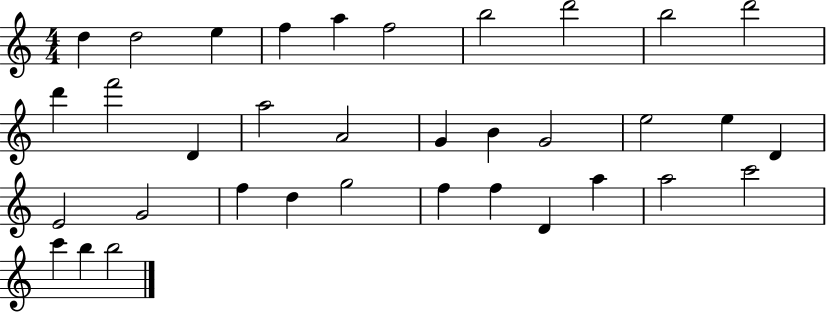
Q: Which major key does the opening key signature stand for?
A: C major